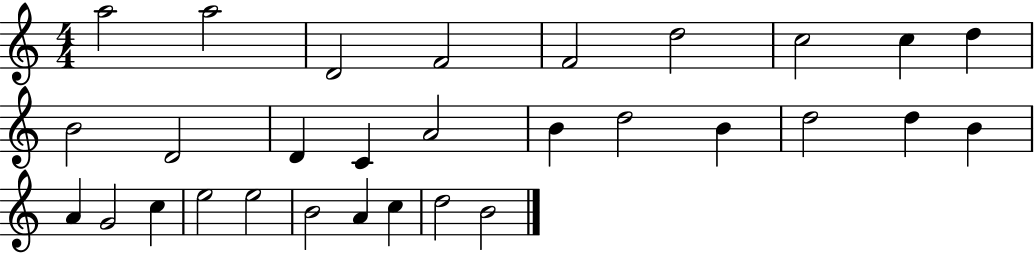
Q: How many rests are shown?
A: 0